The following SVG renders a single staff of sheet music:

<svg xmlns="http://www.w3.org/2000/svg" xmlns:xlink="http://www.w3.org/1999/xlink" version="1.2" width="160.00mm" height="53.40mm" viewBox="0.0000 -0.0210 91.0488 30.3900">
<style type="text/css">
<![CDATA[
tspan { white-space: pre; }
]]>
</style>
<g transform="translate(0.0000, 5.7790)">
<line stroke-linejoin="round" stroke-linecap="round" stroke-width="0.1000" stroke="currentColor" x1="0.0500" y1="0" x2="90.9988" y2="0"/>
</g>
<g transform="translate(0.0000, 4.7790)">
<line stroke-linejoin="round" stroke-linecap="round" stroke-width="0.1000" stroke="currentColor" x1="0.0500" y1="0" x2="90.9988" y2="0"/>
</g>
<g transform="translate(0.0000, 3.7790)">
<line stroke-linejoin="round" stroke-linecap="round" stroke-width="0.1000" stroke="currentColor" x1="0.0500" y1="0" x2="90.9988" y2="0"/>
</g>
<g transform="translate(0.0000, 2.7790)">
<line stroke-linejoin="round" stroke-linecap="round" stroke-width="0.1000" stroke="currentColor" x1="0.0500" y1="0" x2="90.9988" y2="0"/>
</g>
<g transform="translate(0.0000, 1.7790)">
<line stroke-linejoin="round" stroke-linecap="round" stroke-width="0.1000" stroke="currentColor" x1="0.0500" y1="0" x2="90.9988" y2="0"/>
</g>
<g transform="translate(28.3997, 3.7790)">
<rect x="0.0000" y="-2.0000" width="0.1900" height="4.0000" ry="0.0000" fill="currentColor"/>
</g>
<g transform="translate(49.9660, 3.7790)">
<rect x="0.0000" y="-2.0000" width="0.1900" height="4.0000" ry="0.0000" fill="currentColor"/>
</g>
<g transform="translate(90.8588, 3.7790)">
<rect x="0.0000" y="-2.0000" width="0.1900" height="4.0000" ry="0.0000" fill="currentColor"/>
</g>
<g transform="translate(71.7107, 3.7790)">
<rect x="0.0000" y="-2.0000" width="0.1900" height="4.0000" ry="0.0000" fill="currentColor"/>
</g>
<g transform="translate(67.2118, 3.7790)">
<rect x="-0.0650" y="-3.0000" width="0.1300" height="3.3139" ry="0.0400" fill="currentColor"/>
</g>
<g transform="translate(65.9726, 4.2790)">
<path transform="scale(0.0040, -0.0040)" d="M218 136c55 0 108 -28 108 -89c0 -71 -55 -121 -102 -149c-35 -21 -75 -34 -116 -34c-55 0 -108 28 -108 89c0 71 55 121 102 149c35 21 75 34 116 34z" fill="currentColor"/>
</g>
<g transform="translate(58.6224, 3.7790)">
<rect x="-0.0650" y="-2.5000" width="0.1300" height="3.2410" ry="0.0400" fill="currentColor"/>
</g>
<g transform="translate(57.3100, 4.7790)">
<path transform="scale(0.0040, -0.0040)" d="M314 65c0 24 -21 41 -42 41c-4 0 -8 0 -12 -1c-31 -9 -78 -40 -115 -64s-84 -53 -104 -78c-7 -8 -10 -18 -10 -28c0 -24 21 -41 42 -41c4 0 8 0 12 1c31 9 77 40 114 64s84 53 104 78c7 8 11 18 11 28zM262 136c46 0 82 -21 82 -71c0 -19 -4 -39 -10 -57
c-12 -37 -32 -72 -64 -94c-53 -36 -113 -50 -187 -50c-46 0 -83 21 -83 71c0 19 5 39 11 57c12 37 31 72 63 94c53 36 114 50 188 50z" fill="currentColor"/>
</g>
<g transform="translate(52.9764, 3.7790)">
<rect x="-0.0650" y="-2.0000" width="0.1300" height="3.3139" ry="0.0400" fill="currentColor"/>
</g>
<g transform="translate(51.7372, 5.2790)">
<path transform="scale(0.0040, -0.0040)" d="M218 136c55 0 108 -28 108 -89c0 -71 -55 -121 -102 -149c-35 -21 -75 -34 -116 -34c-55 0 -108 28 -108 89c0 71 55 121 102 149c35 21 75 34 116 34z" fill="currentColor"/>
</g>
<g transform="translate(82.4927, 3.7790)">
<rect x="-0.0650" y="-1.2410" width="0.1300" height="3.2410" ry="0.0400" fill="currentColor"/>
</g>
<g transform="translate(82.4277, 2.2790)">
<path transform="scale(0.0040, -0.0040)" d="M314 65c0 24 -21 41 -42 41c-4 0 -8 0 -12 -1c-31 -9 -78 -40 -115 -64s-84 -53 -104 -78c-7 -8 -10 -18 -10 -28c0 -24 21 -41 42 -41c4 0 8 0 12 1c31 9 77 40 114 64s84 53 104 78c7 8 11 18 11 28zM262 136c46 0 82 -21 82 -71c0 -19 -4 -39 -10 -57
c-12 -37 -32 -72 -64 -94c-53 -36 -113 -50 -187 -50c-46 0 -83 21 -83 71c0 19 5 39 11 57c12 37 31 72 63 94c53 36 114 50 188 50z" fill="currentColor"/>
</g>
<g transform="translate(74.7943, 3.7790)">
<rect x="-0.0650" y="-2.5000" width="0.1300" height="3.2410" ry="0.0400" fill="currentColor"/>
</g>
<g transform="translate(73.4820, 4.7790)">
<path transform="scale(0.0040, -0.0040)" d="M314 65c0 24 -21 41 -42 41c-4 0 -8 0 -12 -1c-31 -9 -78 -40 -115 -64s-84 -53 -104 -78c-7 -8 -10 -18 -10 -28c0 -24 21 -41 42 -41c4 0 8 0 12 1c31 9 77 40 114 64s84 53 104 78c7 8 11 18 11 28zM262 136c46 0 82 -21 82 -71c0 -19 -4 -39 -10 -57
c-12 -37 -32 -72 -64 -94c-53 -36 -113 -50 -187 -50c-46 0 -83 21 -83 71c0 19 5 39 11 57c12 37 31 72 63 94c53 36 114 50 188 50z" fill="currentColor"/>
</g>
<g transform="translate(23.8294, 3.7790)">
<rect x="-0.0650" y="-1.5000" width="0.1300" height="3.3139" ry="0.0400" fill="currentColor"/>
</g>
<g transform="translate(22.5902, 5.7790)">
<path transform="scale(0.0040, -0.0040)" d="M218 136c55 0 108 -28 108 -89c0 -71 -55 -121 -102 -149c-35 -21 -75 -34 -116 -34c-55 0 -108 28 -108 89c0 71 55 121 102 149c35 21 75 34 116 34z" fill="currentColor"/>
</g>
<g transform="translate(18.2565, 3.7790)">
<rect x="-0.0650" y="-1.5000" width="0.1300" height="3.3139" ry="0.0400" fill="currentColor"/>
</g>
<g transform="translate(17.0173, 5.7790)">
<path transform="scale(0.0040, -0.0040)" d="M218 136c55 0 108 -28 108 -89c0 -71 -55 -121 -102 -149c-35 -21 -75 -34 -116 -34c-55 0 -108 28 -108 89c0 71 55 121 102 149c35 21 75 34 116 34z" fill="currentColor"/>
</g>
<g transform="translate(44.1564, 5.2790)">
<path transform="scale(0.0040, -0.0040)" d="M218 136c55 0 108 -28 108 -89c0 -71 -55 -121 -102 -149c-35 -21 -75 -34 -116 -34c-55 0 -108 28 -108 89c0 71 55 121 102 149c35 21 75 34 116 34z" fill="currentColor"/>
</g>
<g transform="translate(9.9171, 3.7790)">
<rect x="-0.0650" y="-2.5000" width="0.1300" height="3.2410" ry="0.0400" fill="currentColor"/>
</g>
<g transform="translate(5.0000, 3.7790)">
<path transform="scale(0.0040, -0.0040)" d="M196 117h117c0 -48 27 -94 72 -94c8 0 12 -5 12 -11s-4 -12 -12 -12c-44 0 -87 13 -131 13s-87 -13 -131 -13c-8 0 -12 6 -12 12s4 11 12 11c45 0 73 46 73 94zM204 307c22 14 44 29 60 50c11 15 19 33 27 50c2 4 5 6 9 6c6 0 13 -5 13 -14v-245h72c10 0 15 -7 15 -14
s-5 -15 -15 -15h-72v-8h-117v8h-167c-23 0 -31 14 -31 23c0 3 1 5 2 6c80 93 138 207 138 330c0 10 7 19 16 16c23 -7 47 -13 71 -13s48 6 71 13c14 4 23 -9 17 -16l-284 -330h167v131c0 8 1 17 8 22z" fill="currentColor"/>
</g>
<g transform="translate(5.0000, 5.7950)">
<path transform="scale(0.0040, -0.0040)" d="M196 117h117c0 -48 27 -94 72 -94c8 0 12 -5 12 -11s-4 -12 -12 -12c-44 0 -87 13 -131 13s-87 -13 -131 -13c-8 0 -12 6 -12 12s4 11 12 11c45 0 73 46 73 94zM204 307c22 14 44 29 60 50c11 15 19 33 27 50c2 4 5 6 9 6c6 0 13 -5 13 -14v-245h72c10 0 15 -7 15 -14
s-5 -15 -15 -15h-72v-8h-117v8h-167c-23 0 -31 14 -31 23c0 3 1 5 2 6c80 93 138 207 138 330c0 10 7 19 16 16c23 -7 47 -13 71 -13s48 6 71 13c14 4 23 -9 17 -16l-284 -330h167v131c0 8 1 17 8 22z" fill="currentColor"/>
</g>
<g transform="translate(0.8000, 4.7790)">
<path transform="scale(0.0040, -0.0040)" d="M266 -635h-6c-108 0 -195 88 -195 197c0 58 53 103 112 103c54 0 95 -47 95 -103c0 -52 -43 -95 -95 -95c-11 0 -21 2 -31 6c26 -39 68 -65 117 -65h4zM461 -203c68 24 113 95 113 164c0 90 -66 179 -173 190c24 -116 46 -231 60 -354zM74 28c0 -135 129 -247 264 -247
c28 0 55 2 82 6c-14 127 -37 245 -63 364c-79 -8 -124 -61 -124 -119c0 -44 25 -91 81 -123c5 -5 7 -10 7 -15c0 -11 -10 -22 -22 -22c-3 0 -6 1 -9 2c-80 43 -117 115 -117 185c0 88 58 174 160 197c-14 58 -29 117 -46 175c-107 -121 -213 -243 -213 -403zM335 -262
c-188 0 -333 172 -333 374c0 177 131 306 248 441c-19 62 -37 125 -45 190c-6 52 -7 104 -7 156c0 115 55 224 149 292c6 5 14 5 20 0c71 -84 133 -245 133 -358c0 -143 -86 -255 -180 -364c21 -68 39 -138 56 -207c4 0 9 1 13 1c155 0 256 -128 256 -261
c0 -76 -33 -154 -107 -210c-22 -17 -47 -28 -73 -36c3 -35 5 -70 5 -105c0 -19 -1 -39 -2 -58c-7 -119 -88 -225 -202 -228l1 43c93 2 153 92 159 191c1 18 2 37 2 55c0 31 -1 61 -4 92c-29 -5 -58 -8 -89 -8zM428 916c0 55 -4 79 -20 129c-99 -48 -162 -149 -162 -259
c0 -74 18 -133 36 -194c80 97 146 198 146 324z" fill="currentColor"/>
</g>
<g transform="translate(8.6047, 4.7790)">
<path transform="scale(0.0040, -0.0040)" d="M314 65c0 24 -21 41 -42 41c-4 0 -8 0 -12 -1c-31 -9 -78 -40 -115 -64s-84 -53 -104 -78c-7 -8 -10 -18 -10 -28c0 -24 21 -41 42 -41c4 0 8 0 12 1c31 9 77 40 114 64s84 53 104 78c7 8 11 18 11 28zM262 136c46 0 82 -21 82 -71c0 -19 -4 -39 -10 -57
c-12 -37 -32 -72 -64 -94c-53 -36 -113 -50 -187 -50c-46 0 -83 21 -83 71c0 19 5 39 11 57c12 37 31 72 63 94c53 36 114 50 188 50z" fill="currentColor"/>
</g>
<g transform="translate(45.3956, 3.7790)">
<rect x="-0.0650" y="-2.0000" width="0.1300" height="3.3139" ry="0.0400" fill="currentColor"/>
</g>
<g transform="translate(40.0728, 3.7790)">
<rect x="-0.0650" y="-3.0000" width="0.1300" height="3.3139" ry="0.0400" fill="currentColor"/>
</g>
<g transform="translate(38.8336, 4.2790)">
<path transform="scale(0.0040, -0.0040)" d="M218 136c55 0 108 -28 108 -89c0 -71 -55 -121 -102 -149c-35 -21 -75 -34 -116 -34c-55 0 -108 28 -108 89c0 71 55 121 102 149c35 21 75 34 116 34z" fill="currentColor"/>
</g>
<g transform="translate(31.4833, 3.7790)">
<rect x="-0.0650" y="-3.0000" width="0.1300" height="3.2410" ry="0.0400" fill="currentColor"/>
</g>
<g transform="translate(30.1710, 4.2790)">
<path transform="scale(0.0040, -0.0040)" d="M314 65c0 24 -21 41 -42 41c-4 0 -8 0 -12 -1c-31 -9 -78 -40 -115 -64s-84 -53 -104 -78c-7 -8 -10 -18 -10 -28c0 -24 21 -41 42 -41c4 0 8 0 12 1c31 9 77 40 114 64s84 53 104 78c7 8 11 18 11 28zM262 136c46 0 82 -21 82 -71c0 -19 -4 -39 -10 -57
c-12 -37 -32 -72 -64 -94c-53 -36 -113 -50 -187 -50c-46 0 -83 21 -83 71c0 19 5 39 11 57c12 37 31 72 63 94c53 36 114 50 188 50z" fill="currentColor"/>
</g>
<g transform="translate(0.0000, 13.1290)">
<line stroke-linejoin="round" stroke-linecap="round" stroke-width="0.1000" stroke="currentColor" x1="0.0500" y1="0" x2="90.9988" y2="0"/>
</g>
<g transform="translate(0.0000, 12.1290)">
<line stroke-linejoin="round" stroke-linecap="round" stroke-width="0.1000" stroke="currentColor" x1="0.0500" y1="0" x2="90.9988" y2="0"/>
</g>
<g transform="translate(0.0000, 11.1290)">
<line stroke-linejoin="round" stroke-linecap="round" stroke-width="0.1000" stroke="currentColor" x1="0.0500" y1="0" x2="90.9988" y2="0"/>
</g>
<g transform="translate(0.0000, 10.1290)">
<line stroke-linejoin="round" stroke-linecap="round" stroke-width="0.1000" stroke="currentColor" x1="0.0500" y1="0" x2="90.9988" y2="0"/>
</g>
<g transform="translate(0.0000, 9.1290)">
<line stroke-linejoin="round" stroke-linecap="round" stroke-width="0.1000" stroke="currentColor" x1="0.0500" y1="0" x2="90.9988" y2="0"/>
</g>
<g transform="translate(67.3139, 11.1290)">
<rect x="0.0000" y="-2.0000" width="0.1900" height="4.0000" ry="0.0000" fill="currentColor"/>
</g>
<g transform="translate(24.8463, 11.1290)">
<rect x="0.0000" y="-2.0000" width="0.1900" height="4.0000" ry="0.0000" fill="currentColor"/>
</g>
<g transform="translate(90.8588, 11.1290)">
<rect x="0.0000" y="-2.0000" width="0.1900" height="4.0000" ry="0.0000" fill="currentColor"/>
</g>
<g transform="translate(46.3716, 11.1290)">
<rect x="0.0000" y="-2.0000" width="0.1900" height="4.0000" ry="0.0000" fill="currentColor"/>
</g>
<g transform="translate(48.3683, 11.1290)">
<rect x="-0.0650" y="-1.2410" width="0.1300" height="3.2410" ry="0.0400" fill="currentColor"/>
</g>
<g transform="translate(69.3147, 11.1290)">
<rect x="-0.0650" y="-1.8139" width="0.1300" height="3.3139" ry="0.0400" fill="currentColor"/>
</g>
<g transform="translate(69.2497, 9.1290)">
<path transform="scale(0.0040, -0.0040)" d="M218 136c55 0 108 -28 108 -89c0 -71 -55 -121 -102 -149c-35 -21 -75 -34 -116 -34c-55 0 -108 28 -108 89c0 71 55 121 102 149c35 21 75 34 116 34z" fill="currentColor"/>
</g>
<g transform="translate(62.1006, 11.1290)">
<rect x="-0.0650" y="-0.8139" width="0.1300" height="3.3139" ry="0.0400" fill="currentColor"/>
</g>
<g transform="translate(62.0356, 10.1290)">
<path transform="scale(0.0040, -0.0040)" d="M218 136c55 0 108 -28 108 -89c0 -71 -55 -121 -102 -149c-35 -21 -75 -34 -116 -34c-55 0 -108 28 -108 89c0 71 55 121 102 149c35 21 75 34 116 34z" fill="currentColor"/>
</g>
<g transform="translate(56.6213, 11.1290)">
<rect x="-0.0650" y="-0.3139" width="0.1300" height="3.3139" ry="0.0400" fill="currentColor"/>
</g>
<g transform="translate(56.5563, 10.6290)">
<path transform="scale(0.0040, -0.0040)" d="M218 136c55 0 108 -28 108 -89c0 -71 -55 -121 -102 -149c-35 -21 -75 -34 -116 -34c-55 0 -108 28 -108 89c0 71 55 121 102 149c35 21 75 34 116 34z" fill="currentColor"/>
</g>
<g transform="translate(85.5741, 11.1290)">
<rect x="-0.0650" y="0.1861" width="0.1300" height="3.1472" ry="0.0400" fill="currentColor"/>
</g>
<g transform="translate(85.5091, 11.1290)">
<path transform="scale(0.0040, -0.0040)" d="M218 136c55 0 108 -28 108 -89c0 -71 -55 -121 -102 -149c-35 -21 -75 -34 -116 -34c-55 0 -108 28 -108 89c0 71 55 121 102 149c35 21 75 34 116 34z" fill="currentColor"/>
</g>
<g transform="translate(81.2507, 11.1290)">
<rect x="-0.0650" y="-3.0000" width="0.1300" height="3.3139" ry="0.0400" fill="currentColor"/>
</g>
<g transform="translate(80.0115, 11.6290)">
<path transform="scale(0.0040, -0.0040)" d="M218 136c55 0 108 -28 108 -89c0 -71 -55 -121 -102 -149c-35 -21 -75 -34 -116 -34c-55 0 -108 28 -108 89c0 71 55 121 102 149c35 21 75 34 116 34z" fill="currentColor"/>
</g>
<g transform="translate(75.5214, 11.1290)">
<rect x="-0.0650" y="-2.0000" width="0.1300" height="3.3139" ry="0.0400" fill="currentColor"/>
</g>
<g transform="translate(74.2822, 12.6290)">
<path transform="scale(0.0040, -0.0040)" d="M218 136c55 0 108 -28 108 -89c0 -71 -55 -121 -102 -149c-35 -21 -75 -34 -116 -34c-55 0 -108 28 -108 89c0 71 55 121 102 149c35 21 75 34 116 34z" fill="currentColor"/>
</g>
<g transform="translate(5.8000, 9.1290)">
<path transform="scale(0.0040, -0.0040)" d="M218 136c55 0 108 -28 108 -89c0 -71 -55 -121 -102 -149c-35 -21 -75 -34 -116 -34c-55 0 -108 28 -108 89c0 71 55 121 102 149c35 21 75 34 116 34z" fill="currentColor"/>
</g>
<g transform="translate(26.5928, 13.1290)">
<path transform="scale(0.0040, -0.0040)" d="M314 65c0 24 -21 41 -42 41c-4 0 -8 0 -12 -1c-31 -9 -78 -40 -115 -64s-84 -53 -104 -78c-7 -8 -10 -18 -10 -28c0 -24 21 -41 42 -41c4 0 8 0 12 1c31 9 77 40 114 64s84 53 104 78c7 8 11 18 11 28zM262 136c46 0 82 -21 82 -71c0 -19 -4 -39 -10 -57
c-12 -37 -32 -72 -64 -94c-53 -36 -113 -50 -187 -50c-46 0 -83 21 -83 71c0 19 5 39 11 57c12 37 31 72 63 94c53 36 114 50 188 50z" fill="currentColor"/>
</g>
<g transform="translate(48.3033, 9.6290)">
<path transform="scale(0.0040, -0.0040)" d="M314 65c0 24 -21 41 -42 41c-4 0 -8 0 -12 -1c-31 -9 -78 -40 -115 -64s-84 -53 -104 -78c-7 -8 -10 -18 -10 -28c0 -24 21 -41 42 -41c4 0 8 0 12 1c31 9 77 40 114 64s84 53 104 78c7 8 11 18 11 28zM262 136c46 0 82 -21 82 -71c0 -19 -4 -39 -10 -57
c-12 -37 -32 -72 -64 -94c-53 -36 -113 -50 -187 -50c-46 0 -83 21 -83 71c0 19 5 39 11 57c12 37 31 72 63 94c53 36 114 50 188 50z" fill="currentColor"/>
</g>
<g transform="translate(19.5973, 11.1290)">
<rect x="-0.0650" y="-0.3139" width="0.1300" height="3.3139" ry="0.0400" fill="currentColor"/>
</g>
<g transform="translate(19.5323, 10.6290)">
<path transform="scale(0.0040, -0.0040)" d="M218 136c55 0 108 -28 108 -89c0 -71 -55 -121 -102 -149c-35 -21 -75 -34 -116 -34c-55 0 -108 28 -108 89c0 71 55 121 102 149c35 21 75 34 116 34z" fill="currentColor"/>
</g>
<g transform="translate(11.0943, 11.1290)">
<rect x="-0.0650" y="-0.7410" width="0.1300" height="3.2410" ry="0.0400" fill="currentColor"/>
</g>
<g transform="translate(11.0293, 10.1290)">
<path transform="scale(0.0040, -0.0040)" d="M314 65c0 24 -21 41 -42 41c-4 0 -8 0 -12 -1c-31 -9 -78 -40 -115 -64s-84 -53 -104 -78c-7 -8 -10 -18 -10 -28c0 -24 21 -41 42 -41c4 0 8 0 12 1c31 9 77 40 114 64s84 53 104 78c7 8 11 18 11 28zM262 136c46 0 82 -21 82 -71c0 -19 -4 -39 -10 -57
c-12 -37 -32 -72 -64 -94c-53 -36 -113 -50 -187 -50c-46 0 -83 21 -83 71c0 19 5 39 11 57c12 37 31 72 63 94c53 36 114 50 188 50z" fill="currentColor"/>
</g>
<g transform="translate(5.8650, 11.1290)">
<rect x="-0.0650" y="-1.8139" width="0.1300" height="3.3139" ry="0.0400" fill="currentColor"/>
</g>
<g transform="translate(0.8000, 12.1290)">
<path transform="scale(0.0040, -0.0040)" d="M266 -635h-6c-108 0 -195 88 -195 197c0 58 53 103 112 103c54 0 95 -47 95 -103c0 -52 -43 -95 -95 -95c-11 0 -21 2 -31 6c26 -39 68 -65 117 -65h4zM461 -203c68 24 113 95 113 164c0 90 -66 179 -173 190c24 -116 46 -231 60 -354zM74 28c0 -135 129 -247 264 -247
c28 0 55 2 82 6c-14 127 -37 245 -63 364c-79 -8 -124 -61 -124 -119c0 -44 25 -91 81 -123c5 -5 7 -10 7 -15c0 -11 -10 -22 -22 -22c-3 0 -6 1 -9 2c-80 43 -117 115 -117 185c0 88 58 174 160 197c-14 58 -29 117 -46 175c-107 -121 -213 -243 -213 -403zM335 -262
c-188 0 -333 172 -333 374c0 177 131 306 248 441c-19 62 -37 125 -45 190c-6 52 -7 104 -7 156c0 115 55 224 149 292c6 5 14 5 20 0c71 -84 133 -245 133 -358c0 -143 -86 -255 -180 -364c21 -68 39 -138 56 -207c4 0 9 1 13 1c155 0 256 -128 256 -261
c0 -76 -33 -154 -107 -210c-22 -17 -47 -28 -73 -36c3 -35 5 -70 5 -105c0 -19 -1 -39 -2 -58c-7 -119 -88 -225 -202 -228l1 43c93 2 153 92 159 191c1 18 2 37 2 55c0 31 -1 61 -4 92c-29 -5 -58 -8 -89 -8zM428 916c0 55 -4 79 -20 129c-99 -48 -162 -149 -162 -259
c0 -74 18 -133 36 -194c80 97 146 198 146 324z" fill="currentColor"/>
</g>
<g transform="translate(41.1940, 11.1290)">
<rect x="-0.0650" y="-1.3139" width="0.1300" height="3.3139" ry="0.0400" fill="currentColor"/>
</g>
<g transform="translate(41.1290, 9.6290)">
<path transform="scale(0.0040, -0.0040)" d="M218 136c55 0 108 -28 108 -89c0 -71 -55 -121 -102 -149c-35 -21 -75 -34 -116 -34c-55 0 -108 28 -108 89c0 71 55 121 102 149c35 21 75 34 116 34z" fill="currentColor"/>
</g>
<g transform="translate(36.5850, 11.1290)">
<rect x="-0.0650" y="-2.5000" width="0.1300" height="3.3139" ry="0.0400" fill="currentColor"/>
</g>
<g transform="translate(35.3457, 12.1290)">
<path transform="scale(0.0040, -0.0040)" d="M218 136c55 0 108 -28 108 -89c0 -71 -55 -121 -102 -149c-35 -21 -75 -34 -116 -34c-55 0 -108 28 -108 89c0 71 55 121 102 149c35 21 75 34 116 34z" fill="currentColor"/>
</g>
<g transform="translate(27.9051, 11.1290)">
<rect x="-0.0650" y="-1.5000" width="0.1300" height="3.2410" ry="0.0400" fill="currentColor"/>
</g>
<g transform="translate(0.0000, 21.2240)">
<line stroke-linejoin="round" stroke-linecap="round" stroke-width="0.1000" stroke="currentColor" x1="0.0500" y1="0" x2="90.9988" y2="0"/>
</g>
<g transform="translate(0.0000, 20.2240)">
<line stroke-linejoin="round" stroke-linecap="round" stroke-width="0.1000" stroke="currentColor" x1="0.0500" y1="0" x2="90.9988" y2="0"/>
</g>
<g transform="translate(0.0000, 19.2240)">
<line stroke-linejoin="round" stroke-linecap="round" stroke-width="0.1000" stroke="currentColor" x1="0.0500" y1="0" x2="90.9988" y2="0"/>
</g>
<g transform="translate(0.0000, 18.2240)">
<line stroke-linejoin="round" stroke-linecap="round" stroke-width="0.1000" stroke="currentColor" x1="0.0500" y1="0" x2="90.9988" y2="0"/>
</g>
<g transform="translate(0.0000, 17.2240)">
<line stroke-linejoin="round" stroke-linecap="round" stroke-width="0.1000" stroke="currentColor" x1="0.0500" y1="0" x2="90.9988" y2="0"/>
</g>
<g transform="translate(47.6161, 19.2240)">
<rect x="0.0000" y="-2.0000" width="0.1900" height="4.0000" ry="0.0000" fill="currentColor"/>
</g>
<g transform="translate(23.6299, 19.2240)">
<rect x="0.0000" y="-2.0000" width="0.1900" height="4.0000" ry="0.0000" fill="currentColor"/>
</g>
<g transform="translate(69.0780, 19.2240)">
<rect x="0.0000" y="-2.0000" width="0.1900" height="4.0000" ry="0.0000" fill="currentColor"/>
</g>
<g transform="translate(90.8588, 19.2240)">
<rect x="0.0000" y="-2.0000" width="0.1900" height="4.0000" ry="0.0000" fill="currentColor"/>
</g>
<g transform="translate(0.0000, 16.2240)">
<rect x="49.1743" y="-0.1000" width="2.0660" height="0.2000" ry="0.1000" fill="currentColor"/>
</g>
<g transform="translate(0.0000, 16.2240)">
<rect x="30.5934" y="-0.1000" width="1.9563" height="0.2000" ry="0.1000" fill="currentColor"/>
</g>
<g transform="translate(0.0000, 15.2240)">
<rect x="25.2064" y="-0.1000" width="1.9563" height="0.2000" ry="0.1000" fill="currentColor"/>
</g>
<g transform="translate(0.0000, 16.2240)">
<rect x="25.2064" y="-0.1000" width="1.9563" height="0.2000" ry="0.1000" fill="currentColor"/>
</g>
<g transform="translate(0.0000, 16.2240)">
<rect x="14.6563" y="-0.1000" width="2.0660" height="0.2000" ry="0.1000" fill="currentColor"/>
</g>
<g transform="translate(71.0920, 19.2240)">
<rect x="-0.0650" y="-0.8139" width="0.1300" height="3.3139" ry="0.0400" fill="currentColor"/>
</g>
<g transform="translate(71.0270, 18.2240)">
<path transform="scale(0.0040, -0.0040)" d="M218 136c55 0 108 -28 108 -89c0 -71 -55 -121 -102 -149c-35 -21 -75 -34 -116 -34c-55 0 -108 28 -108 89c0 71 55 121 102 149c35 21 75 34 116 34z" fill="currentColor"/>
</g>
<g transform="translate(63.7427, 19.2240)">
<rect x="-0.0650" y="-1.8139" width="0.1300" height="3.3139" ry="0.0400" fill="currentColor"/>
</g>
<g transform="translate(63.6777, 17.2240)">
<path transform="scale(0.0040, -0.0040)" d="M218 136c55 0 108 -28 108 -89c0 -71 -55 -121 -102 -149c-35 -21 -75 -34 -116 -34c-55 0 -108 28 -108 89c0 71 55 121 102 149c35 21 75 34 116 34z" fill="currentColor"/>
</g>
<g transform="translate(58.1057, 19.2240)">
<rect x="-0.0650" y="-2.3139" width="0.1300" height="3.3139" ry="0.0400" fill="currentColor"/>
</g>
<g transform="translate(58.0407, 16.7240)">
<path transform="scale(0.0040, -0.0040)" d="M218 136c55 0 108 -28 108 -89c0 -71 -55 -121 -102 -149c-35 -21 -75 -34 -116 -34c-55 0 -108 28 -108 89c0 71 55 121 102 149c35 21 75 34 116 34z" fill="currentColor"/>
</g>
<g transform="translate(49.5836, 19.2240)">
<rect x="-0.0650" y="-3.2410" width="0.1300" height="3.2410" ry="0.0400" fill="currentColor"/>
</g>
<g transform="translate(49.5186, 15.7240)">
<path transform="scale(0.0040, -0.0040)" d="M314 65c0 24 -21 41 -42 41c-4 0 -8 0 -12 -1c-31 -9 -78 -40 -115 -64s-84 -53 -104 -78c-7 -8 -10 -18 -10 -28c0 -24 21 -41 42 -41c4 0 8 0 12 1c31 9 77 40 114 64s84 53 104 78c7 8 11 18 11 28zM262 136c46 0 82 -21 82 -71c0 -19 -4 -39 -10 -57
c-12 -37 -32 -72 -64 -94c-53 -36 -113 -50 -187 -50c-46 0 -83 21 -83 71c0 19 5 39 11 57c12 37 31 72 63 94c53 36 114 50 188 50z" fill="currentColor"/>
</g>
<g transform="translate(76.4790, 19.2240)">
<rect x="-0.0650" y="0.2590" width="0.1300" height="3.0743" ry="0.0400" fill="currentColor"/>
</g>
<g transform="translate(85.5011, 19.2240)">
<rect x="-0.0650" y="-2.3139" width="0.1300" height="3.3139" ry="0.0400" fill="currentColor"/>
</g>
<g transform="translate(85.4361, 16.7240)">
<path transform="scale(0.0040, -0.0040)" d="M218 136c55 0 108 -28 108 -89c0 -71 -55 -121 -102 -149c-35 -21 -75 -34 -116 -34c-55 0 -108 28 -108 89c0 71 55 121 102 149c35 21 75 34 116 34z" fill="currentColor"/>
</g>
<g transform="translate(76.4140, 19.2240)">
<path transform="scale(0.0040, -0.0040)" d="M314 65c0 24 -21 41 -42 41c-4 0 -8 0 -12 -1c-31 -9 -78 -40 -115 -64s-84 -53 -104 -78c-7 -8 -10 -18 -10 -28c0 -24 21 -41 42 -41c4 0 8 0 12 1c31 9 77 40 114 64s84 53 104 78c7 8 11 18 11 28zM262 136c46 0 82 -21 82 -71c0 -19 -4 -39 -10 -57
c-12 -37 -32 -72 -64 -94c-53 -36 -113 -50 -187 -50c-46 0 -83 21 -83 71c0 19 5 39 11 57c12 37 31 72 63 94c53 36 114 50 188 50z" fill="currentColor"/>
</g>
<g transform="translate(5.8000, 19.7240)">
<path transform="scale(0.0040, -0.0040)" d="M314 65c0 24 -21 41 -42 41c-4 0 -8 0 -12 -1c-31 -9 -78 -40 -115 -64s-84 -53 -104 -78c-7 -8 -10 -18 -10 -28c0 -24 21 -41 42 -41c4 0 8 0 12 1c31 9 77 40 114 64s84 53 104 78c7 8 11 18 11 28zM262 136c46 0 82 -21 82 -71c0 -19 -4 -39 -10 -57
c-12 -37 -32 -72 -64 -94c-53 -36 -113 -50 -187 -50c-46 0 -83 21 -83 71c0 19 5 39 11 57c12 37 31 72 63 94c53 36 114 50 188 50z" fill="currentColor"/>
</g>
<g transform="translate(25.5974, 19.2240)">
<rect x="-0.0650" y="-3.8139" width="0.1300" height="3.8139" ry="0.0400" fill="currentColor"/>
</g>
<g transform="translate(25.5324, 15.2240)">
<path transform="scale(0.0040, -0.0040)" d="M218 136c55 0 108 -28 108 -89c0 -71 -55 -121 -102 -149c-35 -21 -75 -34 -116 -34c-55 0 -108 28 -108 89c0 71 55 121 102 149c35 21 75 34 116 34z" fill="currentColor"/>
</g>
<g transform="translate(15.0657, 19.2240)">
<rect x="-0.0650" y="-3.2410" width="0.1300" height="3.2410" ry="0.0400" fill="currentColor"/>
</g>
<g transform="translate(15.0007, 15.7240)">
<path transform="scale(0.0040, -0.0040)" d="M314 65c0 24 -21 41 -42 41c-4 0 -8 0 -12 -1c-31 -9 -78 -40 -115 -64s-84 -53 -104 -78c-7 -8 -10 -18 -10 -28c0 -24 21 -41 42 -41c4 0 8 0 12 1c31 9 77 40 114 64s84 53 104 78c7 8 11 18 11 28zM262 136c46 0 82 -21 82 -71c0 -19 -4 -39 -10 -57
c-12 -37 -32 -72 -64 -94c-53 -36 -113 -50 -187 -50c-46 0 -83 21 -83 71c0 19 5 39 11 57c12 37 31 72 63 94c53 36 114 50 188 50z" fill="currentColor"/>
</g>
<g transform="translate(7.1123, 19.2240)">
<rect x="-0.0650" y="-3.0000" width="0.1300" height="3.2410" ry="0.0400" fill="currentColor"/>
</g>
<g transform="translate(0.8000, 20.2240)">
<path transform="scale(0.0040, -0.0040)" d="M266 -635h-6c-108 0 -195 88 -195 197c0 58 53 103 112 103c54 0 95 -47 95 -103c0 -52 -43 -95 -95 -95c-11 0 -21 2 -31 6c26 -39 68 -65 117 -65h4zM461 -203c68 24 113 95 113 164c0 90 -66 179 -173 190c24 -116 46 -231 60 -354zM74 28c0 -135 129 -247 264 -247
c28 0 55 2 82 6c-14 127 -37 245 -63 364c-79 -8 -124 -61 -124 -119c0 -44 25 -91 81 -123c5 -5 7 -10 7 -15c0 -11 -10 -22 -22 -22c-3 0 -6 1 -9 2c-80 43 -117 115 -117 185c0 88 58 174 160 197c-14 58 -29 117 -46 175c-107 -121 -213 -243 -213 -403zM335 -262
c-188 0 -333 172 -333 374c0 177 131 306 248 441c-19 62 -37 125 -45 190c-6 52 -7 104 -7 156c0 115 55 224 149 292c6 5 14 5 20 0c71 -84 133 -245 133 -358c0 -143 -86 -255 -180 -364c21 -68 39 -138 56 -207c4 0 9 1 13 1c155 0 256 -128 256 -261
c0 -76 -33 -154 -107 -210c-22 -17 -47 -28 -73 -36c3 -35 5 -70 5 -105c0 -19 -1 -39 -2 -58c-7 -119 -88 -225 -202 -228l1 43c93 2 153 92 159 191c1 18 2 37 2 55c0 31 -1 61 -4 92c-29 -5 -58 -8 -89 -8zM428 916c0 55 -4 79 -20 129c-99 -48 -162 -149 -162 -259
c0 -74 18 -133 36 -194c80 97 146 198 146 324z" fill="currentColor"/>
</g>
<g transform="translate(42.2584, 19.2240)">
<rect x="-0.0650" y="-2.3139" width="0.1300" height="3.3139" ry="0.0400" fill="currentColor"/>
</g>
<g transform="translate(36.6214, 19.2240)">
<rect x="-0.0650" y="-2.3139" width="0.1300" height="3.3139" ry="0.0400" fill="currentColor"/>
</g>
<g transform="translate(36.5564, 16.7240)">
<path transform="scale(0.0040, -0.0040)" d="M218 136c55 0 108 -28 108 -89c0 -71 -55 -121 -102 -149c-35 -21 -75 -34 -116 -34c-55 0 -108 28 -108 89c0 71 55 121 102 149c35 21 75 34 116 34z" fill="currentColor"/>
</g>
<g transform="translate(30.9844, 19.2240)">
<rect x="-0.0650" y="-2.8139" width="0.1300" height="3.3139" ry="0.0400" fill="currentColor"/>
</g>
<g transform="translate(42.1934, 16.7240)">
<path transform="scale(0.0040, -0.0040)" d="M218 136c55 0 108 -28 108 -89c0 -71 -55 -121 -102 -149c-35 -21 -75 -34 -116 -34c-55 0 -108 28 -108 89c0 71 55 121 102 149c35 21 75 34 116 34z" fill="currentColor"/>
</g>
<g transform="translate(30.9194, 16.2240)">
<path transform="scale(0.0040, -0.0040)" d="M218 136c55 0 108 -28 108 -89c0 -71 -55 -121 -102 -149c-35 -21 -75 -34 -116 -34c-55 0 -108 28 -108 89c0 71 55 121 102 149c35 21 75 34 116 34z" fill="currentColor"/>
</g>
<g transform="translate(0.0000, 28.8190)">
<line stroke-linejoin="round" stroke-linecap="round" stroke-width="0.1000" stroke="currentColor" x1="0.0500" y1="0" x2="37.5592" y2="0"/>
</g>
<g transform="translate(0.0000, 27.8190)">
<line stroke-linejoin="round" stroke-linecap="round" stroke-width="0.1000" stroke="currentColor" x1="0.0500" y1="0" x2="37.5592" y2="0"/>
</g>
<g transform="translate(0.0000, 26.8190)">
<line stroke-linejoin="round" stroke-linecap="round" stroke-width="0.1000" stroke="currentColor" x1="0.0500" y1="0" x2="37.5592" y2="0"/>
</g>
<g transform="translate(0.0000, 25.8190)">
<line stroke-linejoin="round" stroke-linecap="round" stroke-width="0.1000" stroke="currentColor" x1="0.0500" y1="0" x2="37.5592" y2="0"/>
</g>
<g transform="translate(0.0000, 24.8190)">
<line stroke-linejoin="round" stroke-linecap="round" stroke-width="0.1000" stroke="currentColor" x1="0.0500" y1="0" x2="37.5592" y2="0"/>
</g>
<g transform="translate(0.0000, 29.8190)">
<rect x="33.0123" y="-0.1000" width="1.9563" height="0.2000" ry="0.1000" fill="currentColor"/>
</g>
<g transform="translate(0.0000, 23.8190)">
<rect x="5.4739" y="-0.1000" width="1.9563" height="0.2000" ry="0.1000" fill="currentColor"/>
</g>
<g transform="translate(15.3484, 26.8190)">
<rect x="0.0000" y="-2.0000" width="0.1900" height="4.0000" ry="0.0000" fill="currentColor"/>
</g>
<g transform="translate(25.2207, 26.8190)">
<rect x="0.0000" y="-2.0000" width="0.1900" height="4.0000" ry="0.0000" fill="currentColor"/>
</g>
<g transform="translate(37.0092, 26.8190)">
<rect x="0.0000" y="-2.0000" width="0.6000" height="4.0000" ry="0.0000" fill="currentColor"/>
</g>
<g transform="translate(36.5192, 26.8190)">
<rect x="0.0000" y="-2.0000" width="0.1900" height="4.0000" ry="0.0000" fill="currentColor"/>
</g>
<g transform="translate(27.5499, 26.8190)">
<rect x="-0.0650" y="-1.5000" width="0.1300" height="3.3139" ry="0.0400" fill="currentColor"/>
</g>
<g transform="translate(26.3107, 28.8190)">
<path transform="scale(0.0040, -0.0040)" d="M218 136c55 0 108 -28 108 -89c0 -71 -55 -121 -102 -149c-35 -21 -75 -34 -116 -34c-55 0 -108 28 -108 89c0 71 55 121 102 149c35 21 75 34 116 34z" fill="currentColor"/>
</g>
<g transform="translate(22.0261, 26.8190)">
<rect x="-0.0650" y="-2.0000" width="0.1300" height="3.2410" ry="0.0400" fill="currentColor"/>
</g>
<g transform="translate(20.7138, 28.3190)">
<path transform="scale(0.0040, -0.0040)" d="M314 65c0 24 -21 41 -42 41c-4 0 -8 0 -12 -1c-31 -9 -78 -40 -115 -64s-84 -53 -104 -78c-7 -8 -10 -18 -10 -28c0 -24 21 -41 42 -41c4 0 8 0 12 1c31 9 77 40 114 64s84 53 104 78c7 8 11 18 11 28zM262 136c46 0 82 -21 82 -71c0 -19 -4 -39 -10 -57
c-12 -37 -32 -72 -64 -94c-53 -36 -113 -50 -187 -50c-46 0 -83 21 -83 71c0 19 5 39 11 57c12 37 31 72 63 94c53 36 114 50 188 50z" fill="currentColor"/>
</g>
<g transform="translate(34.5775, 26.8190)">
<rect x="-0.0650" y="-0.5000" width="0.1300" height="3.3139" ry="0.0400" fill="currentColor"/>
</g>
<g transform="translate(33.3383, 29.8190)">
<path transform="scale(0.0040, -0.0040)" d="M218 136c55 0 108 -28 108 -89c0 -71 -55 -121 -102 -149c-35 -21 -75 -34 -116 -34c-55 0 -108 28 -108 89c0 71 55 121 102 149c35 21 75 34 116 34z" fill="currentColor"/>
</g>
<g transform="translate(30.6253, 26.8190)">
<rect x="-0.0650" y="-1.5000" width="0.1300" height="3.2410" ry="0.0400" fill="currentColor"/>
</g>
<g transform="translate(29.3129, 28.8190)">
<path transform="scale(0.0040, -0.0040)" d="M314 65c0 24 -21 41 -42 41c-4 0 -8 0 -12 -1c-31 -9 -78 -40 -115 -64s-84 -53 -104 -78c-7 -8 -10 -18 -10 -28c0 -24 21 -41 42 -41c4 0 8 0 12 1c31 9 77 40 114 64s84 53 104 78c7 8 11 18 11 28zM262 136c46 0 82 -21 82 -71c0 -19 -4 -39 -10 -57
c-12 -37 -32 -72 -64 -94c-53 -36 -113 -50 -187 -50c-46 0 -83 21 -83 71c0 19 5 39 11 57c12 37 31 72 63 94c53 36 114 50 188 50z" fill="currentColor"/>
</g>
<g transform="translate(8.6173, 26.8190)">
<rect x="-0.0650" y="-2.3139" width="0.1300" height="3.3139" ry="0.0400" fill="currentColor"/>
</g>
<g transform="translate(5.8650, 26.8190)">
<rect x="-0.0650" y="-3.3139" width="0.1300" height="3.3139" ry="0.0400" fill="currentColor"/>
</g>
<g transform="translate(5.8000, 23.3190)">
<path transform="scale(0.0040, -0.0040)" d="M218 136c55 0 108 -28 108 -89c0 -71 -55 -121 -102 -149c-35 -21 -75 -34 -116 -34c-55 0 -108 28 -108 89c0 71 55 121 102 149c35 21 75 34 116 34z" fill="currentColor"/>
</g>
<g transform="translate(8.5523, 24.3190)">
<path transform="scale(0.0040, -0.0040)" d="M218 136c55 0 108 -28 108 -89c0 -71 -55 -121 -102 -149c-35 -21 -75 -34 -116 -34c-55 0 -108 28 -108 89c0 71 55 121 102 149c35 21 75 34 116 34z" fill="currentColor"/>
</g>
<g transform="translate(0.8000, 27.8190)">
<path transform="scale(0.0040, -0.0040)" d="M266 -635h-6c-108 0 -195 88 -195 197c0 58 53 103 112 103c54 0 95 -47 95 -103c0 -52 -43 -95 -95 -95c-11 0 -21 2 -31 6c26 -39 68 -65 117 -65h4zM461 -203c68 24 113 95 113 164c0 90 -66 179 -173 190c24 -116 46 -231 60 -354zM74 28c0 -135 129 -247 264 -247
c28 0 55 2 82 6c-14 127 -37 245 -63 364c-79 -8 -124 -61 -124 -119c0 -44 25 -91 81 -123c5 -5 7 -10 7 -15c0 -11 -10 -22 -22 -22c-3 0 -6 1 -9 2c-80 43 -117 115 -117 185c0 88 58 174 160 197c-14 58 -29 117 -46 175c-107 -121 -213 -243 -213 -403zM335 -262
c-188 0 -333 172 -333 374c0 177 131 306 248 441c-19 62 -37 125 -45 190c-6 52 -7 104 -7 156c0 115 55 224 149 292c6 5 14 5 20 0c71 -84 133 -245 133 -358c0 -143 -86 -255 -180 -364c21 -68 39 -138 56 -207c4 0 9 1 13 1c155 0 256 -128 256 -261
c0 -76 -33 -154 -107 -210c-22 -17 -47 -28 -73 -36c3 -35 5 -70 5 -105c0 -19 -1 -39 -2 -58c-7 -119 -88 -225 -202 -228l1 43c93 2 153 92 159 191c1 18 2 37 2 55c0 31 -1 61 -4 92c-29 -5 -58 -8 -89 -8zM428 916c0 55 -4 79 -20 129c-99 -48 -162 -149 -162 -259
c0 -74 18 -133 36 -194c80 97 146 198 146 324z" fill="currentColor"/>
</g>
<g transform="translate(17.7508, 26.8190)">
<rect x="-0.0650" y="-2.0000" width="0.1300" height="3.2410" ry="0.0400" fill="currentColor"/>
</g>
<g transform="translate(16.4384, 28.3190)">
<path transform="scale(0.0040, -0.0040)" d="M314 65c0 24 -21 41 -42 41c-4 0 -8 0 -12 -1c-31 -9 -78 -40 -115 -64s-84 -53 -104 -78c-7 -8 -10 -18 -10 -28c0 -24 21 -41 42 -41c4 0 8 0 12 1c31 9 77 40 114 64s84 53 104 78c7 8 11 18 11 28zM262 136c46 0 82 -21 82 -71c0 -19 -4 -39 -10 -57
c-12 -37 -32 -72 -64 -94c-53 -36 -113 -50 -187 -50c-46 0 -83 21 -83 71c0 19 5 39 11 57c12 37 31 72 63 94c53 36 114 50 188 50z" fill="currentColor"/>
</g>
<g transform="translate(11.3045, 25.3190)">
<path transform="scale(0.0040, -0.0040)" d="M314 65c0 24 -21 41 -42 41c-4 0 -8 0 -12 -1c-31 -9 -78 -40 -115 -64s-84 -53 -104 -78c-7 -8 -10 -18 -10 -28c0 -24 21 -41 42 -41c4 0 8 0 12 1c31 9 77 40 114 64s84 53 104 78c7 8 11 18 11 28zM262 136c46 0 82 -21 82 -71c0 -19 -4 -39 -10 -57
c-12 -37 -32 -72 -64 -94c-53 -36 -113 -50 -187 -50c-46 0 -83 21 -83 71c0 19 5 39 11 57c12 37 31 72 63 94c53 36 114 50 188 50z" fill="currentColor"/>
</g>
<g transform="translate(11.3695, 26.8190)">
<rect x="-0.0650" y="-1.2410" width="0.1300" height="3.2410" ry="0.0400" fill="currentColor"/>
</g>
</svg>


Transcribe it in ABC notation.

X:1
T:
M:4/4
L:1/8
K:C
G4 E2 E2 | A4 A2 F2 | F2 G4 A2 | G4 e4 |
f2 d4 c2 | E4 G2 e2 | e4 c2 d2 | f2 F2 A2 B2 |
A4 b4 | c'2 a2 g2 g2 | b4 g2 f2 | d2 B4 g2 |
b2 g2 e4 | F4 F4 | E2 E4 C2 |]